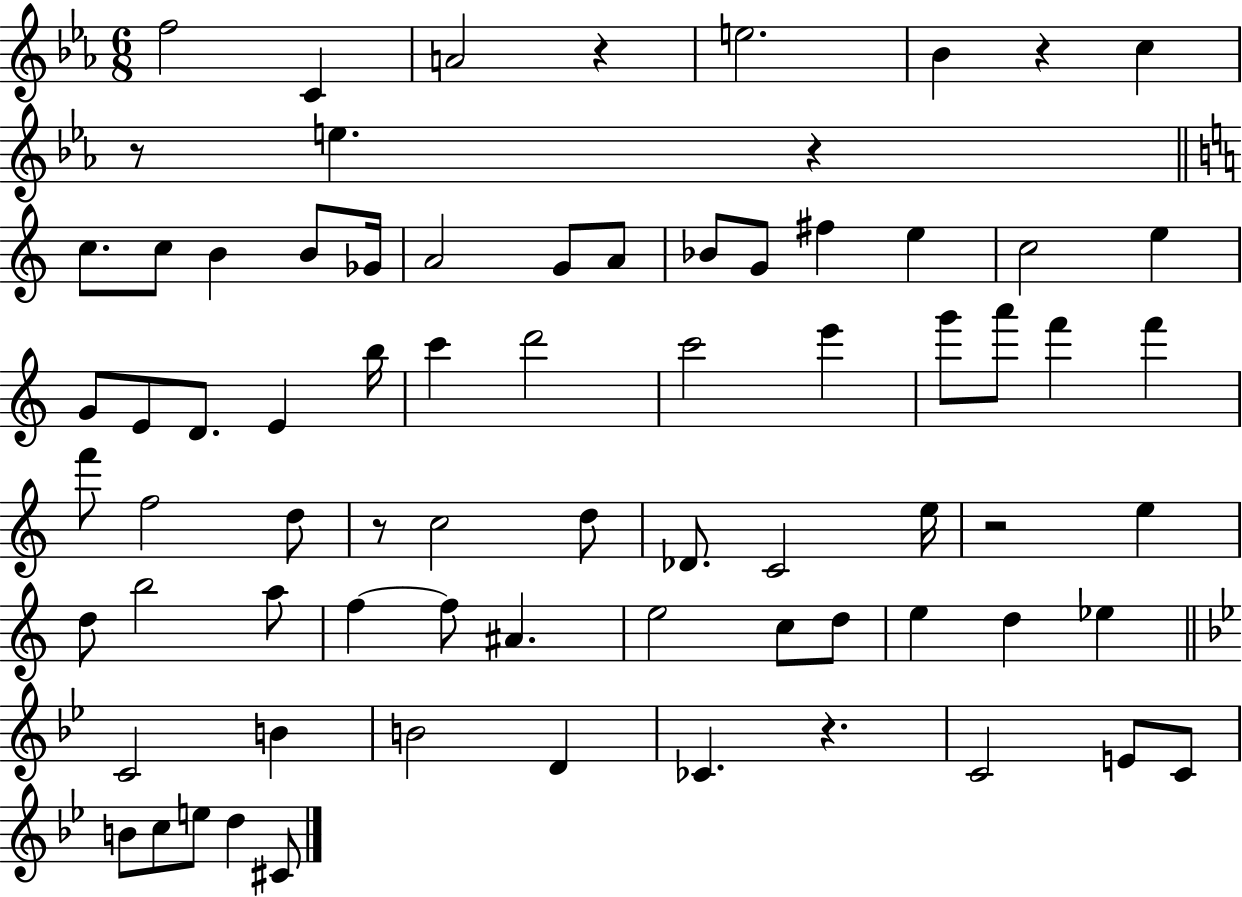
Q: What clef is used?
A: treble